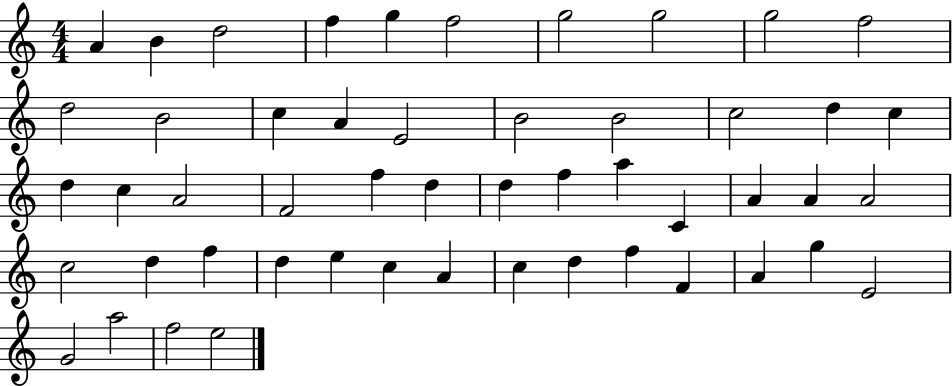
A4/q B4/q D5/h F5/q G5/q F5/h G5/h G5/h G5/h F5/h D5/h B4/h C5/q A4/q E4/h B4/h B4/h C5/h D5/q C5/q D5/q C5/q A4/h F4/h F5/q D5/q D5/q F5/q A5/q C4/q A4/q A4/q A4/h C5/h D5/q F5/q D5/q E5/q C5/q A4/q C5/q D5/q F5/q F4/q A4/q G5/q E4/h G4/h A5/h F5/h E5/h